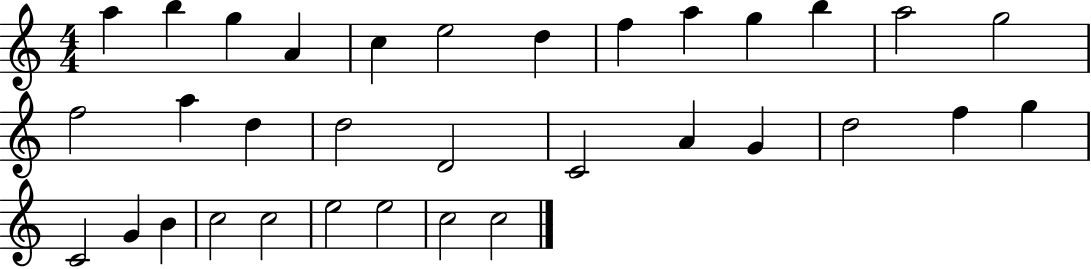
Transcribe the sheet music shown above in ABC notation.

X:1
T:
M:4/4
L:1/8
K:C
a2 b2 g2 A2 | c2 e4 d2 | f2 a2 g2 b2 | a4 g4 |
f4 a2 d2 | d4 D4 | C4 A2 G2 | d4 f2 g2 |
C4 G2 B2 | c4 c4 | e4 e4 | c4 c4 |]